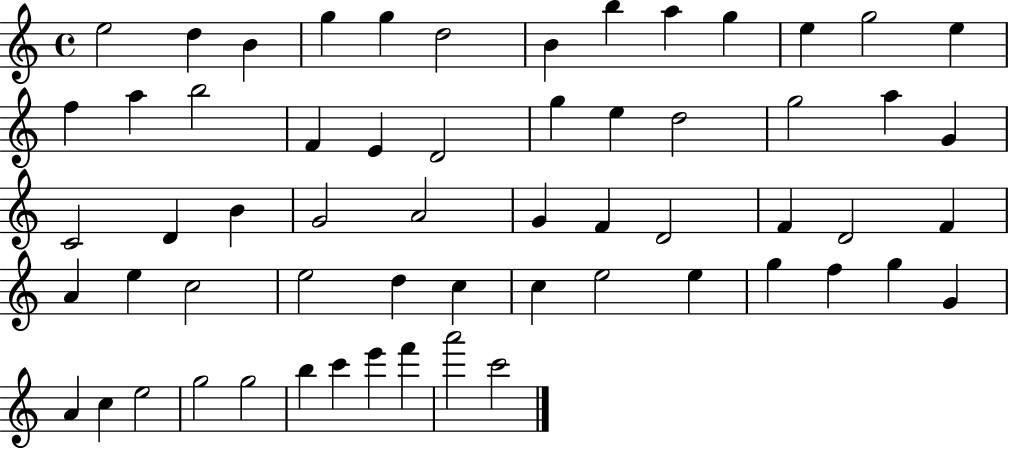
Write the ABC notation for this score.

X:1
T:
M:C
L:1/8
K:C
e4 d2 B2 | g2 g2 d4 | B2 b2 a2 g2 | e2 g4 e2 |
f2 a2 b4 | F2 E2 D4 | g2 e2 d4 | g4 a2 G2 |
C4 D2 B2 | G4 A4 | G2 F2 D4 | F2 D4 F2 |
A2 e2 c4 | e4 d2 c2 | c2 e4 e2 | g2 f2 g2 G2 |
A2 c2 e4 | g4 g4 | b2 c'2 e'2 f'2 | a'4 c'4 |]